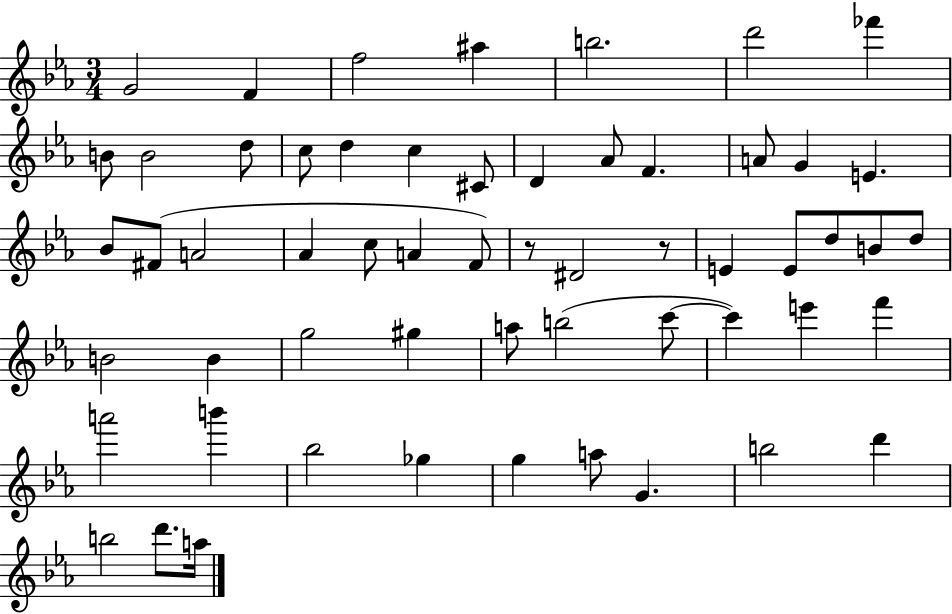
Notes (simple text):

G4/h F4/q F5/h A#5/q B5/h. D6/h Fb6/q B4/e B4/h D5/e C5/e D5/q C5/q C#4/e D4/q Ab4/e F4/q. A4/e G4/q E4/q. Bb4/e F#4/e A4/h Ab4/q C5/e A4/q F4/e R/e D#4/h R/e E4/q E4/e D5/e B4/e D5/e B4/h B4/q G5/h G#5/q A5/e B5/h C6/e C6/q E6/q F6/q A6/h B6/q Bb5/h Gb5/q G5/q A5/e G4/q. B5/h D6/q B5/h D6/e. A5/s